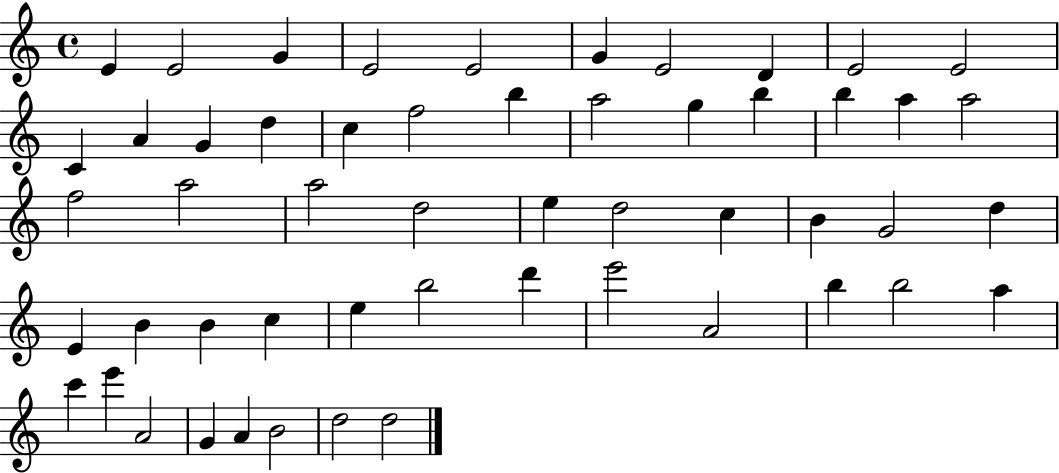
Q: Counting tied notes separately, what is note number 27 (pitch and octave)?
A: D5